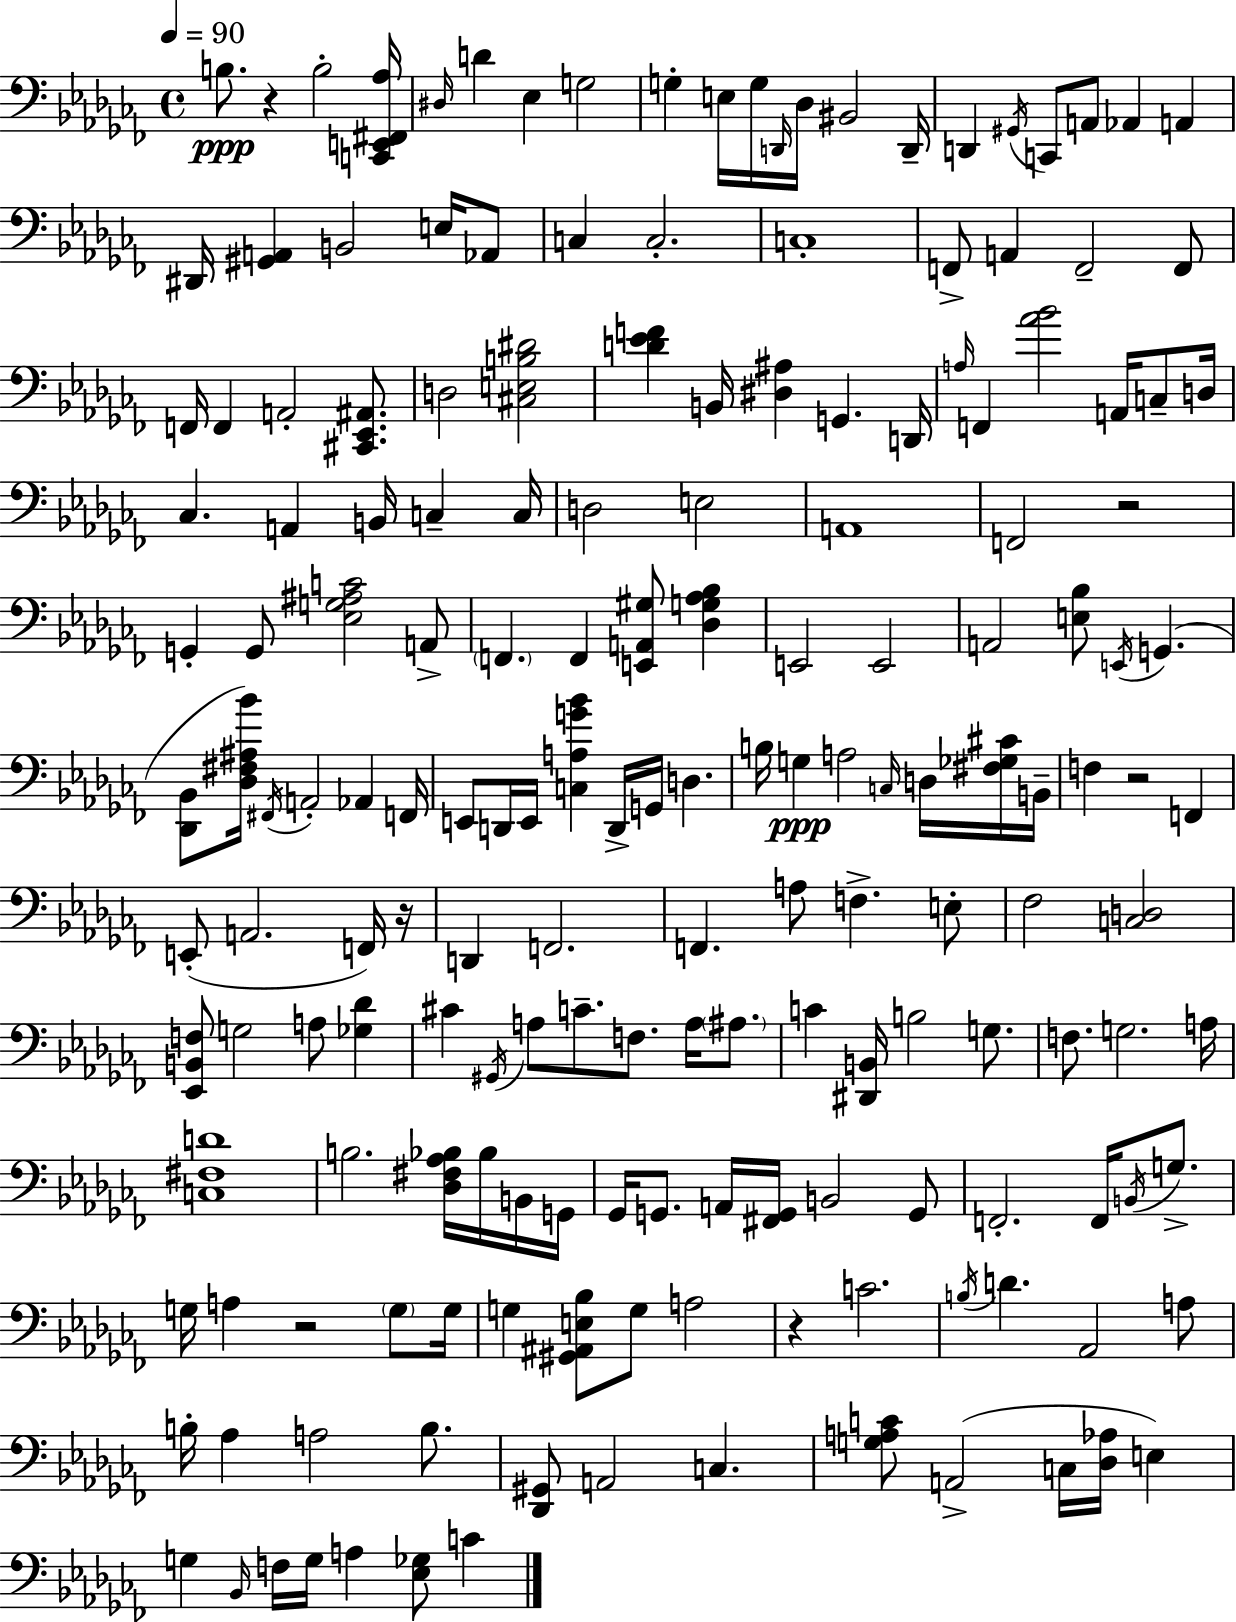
X:1
T:
M:C
L:1/8
Q:1/4=90
K:Abm clef=bass
!ppp!=B,3/2 z2 .=B,4 [=C,,=E,,^F,,A,]/2 | {^D,/2} =D2 E,2 =G,4 | .=G,2 =E,/2 =G,/2 {=D,,/2} _D,/2 ^B,,4 !tenuto!=D,,/2 | =D,,2 {/^G,,/2} =C,, =A,, _A,,2 =A,,2 |
^D,,/2 [^G,,=A,,]2 =B,,4 =E,/2 _A,, | =C,2 .=C,6 | .=C,8 | !accent!=F,, =A,,2 !tenuto!=F,,4 =F,, |
=F,,/2 =F,,2 .=A,,4 [^C,,E,,^A,,]3/2 | =D,4 [^C,=E,=B,^D]4 | [=DE=F]2 =B,,/2 [^D,^A,]2 =G,,3 =D,,/2 | {=A,/2} =F,,2 [_AB]4 =A,,/2 !tenuto!=C, =D,/2 |
C,3 =A,,2 =B,,/2 !tenuto!=C,2 =C,/2 | =D,4 =E,4 | =A,,8 | =F,,4 z4 |
.=G,,2 =G,, [E,=G,^A,=C]4 !accent!=A,, | =F,,3 =F,,2 [=E,,=A,,^G,] [D,=G,_A,B,]2 | =E,,4 =E,,4 | =A,,4 [=E,B,] {/=E,,/2} (=G,,3 |
[D,,B,,] [D,^F,^A,B]/2) {/^F,,/2} .=A,,4 _A,,2 =F,,/2 | =E,, =D,,/2 =E,,/2 [=C,=A,=GB]2 !accent!=D,,/2 =G,,/2 =D,3 | =B,/2 !ppp!=G,2 =A,4 {=C,/2} =D,/2 [^F,_G,^C]/2 !tenuto!=B,,/2 | =F,2 z4 =F,,2 |
(.=E,, =A,,6 =F,,/2) z/2 | =D,,2 =F,,6 | =F,,3 =A, !accent!=F,3 .=E, | F,4 [=C,=D,]4 |
[E,,=B,,=F,] =G,4 =A, [_G,D]2 | ^C2 {/^G,,/2} =A, !tenuto!=C3/2 =F,3/2 =A,/2 ^A,3/2 | =C2 [^D,,=B,,]/2 =B,4 =G,3/2 | =F,3/2 =G,6 =A,/2 |
[=C,^F,=D]8 | =B,6 [D,^F,A,_B,]/2 _B,/2 =B,,/2 =G,,/2 | G,,/2 =G,,3/2 =A,,/2 [^F,,=G,,]/2 =B,,4 =G,, | .=F,,6 =F,,/2 {/=B,,/2} !accent!=G,3/2 |
=G,/2 =A,2 z4 =G, =G,/2 | =G,2 [^G,,^A,,=E,B,] =G, =A,4 | z2 =C6 | {/=B,/2} =D3 A,,4 =A, |
.=B,/2 A,2 =A,4 =B,3/2 | [D,,^G,,] =A,,4 =C,3 | [=G,=A,=C] (!accent!=A,,4 =C,/2 [D,_A,]/2 =E,2) | =G,2 {B,,/2} =F,/2 =G,/2 =A,2 [E,_G,] =C2 |]